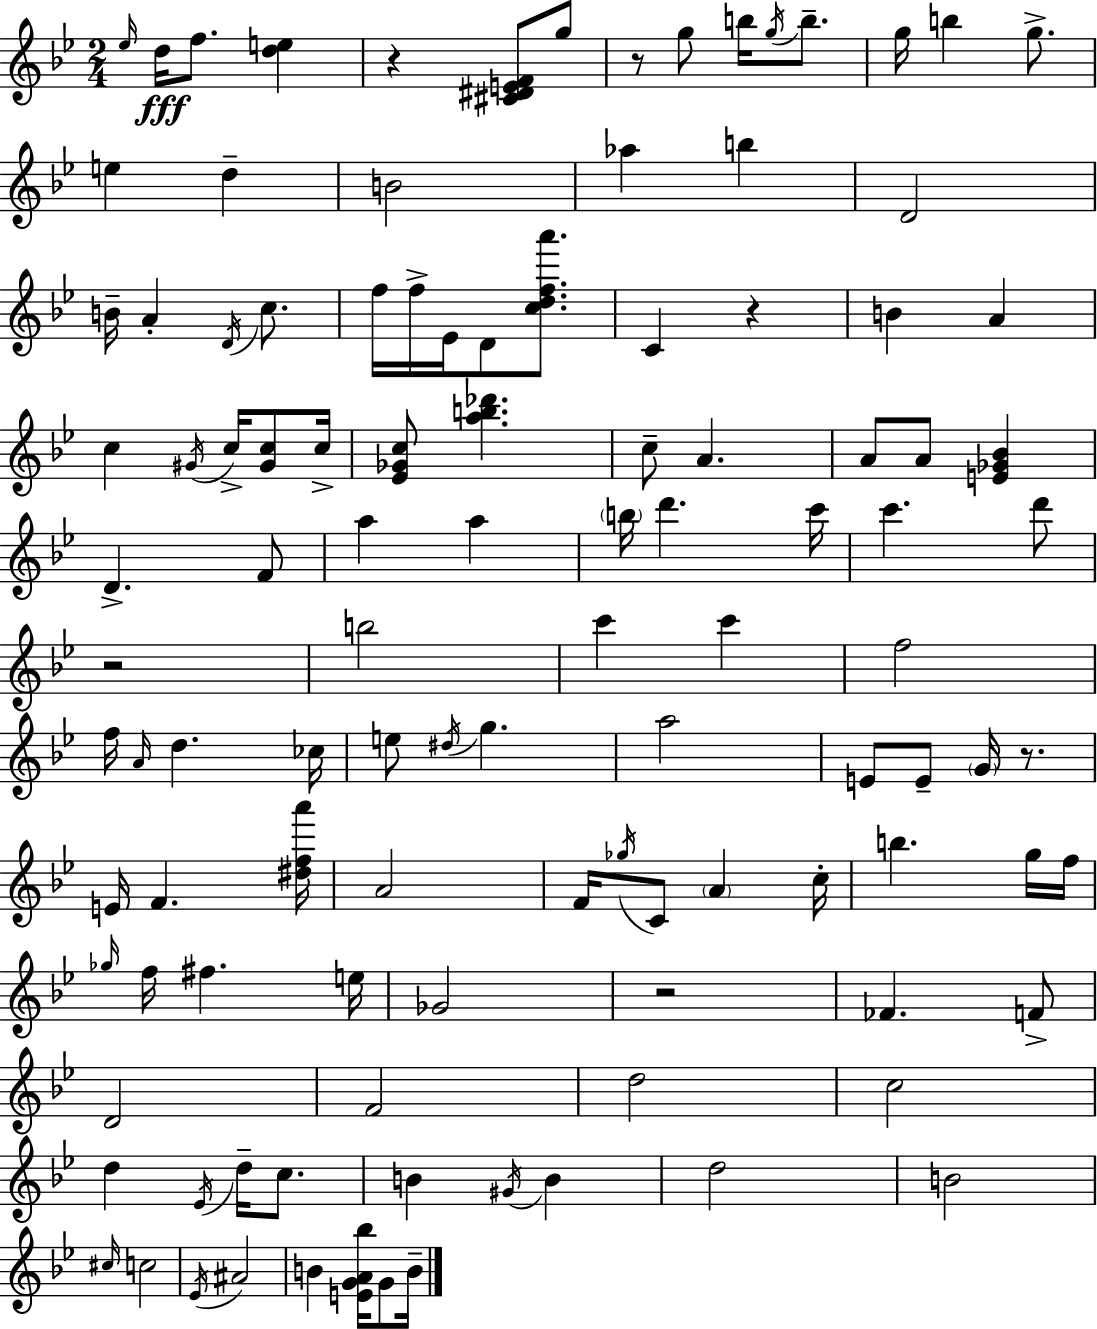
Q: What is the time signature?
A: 2/4